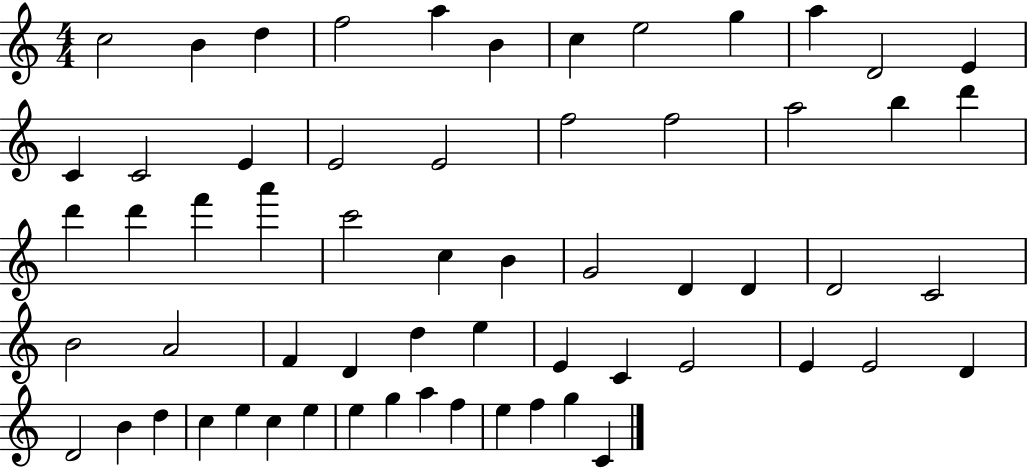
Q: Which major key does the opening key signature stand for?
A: C major